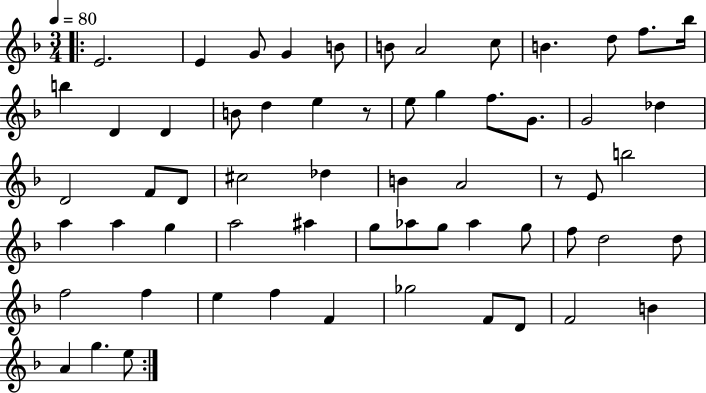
{
  \clef treble
  \numericTimeSignature
  \time 3/4
  \key f \major
  \tempo 4 = 80
  \repeat volta 2 { \bar ".|:" e'2. | e'4 g'8 g'4 b'8 | b'8 a'2 c''8 | b'4. d''8 f''8. bes''16 | \break b''4 d'4 d'4 | b'8 d''4 e''4 r8 | e''8 g''4 f''8. g'8. | g'2 des''4 | \break d'2 f'8 d'8 | cis''2 des''4 | b'4 a'2 | r8 e'8 b''2 | \break a''4 a''4 g''4 | a''2 ais''4 | g''8 aes''8 g''8 aes''4 g''8 | f''8 d''2 d''8 | \break f''2 f''4 | e''4 f''4 f'4 | ges''2 f'8 d'8 | f'2 b'4 | \break a'4 g''4. e''8 | }
}